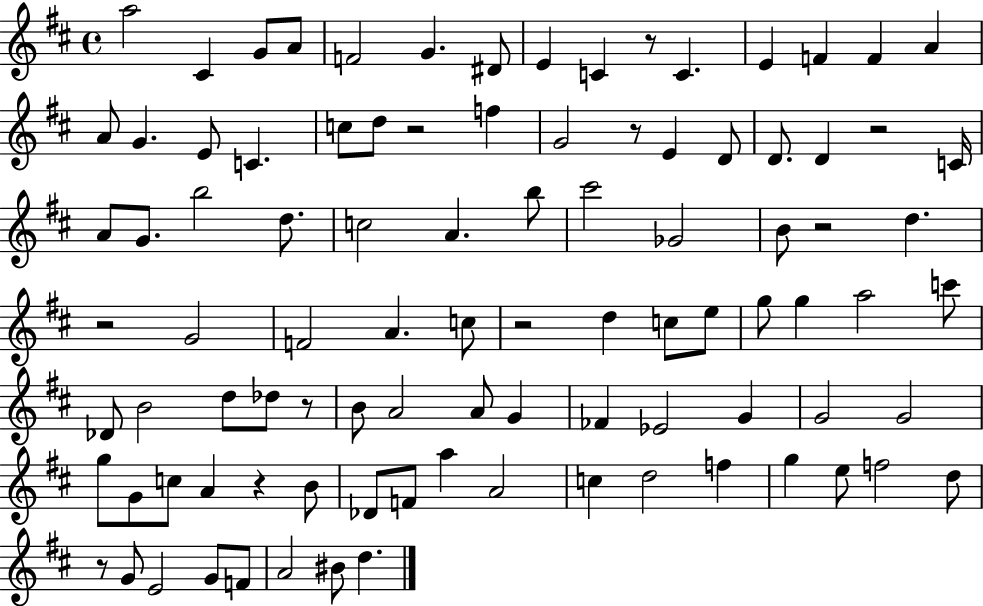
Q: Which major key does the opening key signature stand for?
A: D major